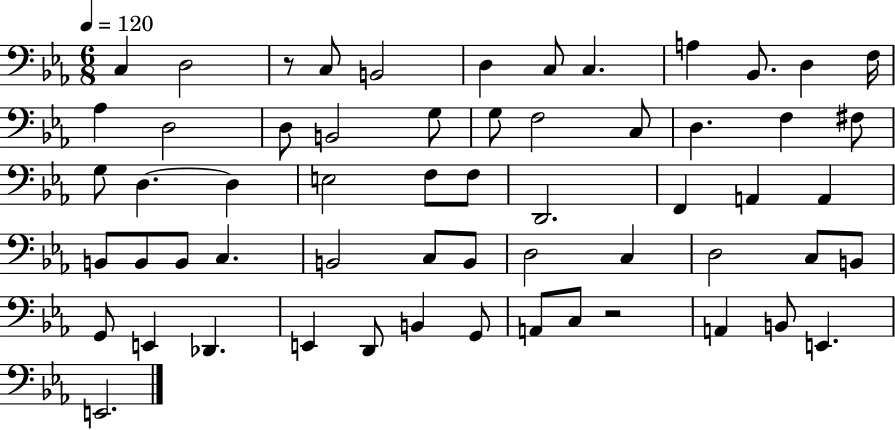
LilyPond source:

{
  \clef bass
  \numericTimeSignature
  \time 6/8
  \key ees \major
  \tempo 4 = 120
  c4 d2 | r8 c8 b,2 | d4 c8 c4. | a4 bes,8. d4 f16 | \break aes4 d2 | d8 b,2 g8 | g8 f2 c8 | d4. f4 fis8 | \break g8 d4.~ d4 | e2 f8 f8 | d,2. | f,4 a,4 a,4 | \break b,8 b,8 b,8 c4. | b,2 c8 b,8 | d2 c4 | d2 c8 b,8 | \break g,8 e,4 des,4. | e,4 d,8 b,4 g,8 | a,8 c8 r2 | a,4 b,8 e,4. | \break e,2. | \bar "|."
}